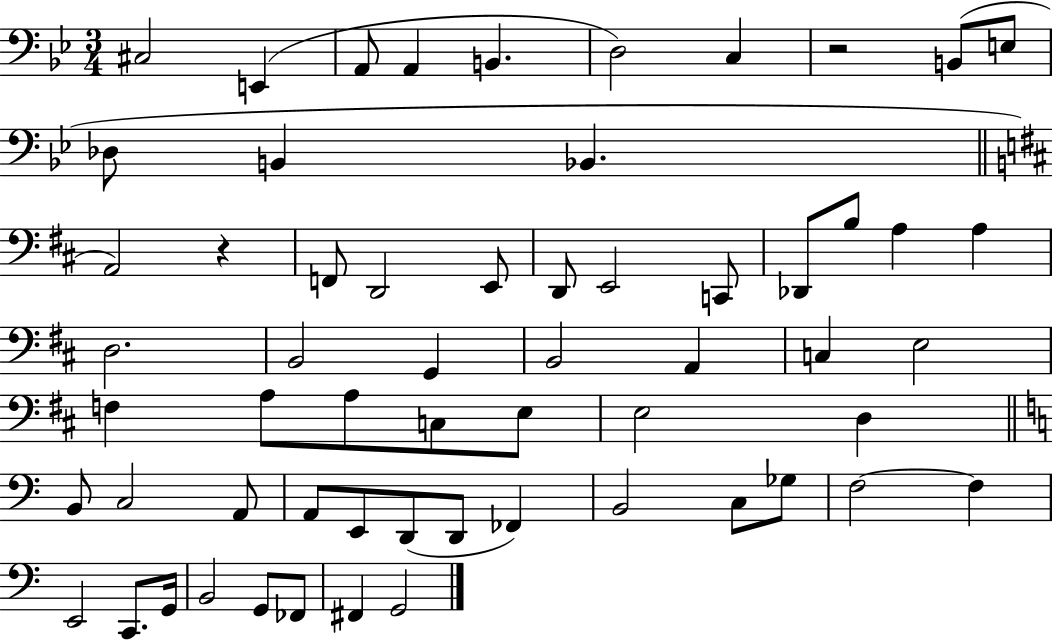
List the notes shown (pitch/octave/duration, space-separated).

C#3/h E2/q A2/e A2/q B2/q. D3/h C3/q R/h B2/e E3/e Db3/e B2/q Bb2/q. A2/h R/q F2/e D2/h E2/e D2/e E2/h C2/e Db2/e B3/e A3/q A3/q D3/h. B2/h G2/q B2/h A2/q C3/q E3/h F3/q A3/e A3/e C3/e E3/e E3/h D3/q B2/e C3/h A2/e A2/e E2/e D2/e D2/e Fb2/q B2/h C3/e Gb3/e F3/h F3/q E2/h C2/e. G2/s B2/h G2/e Fb2/e F#2/q G2/h